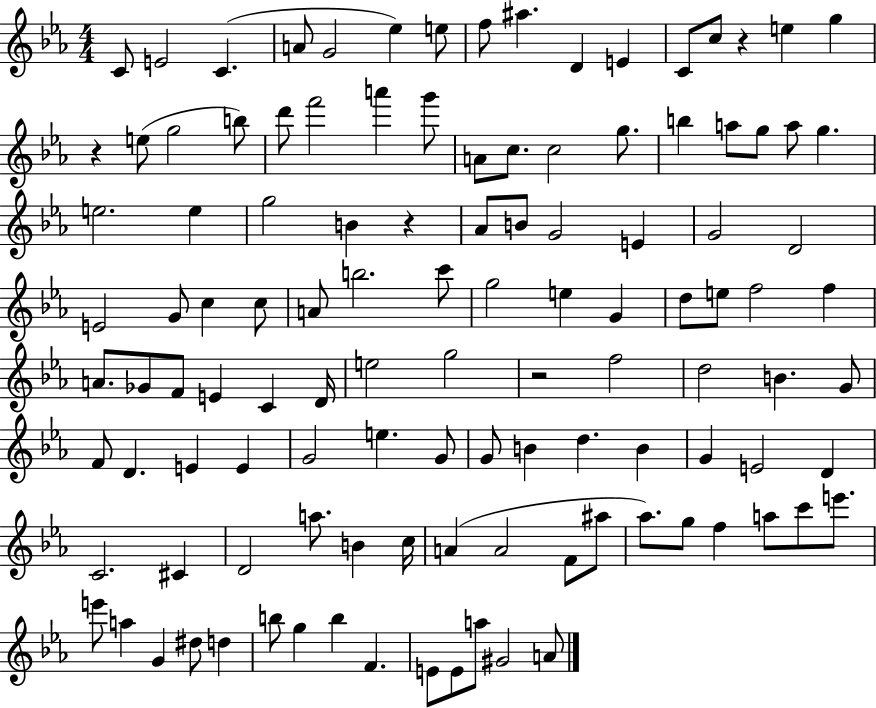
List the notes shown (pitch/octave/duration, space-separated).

C4/e E4/h C4/q. A4/e G4/h Eb5/q E5/e F5/e A#5/q. D4/q E4/q C4/e C5/e R/q E5/q G5/q R/q E5/e G5/h B5/e D6/e F6/h A6/q G6/e A4/e C5/e. C5/h G5/e. B5/q A5/e G5/e A5/e G5/q. E5/h. E5/q G5/h B4/q R/q Ab4/e B4/e G4/h E4/q G4/h D4/h E4/h G4/e C5/q C5/e A4/e B5/h. C6/e G5/h E5/q G4/q D5/e E5/e F5/h F5/q A4/e. Gb4/e F4/e E4/q C4/q D4/s E5/h G5/h R/h F5/h D5/h B4/q. G4/e F4/e D4/q. E4/q E4/q G4/h E5/q. G4/e G4/e B4/q D5/q. B4/q G4/q E4/h D4/q C4/h. C#4/q D4/h A5/e. B4/q C5/s A4/q A4/h F4/e A#5/e Ab5/e. G5/e F5/q A5/e C6/e E6/e. E6/e A5/q G4/q D#5/e D5/q B5/e G5/q B5/q F4/q. E4/e E4/e A5/e G#4/h A4/e